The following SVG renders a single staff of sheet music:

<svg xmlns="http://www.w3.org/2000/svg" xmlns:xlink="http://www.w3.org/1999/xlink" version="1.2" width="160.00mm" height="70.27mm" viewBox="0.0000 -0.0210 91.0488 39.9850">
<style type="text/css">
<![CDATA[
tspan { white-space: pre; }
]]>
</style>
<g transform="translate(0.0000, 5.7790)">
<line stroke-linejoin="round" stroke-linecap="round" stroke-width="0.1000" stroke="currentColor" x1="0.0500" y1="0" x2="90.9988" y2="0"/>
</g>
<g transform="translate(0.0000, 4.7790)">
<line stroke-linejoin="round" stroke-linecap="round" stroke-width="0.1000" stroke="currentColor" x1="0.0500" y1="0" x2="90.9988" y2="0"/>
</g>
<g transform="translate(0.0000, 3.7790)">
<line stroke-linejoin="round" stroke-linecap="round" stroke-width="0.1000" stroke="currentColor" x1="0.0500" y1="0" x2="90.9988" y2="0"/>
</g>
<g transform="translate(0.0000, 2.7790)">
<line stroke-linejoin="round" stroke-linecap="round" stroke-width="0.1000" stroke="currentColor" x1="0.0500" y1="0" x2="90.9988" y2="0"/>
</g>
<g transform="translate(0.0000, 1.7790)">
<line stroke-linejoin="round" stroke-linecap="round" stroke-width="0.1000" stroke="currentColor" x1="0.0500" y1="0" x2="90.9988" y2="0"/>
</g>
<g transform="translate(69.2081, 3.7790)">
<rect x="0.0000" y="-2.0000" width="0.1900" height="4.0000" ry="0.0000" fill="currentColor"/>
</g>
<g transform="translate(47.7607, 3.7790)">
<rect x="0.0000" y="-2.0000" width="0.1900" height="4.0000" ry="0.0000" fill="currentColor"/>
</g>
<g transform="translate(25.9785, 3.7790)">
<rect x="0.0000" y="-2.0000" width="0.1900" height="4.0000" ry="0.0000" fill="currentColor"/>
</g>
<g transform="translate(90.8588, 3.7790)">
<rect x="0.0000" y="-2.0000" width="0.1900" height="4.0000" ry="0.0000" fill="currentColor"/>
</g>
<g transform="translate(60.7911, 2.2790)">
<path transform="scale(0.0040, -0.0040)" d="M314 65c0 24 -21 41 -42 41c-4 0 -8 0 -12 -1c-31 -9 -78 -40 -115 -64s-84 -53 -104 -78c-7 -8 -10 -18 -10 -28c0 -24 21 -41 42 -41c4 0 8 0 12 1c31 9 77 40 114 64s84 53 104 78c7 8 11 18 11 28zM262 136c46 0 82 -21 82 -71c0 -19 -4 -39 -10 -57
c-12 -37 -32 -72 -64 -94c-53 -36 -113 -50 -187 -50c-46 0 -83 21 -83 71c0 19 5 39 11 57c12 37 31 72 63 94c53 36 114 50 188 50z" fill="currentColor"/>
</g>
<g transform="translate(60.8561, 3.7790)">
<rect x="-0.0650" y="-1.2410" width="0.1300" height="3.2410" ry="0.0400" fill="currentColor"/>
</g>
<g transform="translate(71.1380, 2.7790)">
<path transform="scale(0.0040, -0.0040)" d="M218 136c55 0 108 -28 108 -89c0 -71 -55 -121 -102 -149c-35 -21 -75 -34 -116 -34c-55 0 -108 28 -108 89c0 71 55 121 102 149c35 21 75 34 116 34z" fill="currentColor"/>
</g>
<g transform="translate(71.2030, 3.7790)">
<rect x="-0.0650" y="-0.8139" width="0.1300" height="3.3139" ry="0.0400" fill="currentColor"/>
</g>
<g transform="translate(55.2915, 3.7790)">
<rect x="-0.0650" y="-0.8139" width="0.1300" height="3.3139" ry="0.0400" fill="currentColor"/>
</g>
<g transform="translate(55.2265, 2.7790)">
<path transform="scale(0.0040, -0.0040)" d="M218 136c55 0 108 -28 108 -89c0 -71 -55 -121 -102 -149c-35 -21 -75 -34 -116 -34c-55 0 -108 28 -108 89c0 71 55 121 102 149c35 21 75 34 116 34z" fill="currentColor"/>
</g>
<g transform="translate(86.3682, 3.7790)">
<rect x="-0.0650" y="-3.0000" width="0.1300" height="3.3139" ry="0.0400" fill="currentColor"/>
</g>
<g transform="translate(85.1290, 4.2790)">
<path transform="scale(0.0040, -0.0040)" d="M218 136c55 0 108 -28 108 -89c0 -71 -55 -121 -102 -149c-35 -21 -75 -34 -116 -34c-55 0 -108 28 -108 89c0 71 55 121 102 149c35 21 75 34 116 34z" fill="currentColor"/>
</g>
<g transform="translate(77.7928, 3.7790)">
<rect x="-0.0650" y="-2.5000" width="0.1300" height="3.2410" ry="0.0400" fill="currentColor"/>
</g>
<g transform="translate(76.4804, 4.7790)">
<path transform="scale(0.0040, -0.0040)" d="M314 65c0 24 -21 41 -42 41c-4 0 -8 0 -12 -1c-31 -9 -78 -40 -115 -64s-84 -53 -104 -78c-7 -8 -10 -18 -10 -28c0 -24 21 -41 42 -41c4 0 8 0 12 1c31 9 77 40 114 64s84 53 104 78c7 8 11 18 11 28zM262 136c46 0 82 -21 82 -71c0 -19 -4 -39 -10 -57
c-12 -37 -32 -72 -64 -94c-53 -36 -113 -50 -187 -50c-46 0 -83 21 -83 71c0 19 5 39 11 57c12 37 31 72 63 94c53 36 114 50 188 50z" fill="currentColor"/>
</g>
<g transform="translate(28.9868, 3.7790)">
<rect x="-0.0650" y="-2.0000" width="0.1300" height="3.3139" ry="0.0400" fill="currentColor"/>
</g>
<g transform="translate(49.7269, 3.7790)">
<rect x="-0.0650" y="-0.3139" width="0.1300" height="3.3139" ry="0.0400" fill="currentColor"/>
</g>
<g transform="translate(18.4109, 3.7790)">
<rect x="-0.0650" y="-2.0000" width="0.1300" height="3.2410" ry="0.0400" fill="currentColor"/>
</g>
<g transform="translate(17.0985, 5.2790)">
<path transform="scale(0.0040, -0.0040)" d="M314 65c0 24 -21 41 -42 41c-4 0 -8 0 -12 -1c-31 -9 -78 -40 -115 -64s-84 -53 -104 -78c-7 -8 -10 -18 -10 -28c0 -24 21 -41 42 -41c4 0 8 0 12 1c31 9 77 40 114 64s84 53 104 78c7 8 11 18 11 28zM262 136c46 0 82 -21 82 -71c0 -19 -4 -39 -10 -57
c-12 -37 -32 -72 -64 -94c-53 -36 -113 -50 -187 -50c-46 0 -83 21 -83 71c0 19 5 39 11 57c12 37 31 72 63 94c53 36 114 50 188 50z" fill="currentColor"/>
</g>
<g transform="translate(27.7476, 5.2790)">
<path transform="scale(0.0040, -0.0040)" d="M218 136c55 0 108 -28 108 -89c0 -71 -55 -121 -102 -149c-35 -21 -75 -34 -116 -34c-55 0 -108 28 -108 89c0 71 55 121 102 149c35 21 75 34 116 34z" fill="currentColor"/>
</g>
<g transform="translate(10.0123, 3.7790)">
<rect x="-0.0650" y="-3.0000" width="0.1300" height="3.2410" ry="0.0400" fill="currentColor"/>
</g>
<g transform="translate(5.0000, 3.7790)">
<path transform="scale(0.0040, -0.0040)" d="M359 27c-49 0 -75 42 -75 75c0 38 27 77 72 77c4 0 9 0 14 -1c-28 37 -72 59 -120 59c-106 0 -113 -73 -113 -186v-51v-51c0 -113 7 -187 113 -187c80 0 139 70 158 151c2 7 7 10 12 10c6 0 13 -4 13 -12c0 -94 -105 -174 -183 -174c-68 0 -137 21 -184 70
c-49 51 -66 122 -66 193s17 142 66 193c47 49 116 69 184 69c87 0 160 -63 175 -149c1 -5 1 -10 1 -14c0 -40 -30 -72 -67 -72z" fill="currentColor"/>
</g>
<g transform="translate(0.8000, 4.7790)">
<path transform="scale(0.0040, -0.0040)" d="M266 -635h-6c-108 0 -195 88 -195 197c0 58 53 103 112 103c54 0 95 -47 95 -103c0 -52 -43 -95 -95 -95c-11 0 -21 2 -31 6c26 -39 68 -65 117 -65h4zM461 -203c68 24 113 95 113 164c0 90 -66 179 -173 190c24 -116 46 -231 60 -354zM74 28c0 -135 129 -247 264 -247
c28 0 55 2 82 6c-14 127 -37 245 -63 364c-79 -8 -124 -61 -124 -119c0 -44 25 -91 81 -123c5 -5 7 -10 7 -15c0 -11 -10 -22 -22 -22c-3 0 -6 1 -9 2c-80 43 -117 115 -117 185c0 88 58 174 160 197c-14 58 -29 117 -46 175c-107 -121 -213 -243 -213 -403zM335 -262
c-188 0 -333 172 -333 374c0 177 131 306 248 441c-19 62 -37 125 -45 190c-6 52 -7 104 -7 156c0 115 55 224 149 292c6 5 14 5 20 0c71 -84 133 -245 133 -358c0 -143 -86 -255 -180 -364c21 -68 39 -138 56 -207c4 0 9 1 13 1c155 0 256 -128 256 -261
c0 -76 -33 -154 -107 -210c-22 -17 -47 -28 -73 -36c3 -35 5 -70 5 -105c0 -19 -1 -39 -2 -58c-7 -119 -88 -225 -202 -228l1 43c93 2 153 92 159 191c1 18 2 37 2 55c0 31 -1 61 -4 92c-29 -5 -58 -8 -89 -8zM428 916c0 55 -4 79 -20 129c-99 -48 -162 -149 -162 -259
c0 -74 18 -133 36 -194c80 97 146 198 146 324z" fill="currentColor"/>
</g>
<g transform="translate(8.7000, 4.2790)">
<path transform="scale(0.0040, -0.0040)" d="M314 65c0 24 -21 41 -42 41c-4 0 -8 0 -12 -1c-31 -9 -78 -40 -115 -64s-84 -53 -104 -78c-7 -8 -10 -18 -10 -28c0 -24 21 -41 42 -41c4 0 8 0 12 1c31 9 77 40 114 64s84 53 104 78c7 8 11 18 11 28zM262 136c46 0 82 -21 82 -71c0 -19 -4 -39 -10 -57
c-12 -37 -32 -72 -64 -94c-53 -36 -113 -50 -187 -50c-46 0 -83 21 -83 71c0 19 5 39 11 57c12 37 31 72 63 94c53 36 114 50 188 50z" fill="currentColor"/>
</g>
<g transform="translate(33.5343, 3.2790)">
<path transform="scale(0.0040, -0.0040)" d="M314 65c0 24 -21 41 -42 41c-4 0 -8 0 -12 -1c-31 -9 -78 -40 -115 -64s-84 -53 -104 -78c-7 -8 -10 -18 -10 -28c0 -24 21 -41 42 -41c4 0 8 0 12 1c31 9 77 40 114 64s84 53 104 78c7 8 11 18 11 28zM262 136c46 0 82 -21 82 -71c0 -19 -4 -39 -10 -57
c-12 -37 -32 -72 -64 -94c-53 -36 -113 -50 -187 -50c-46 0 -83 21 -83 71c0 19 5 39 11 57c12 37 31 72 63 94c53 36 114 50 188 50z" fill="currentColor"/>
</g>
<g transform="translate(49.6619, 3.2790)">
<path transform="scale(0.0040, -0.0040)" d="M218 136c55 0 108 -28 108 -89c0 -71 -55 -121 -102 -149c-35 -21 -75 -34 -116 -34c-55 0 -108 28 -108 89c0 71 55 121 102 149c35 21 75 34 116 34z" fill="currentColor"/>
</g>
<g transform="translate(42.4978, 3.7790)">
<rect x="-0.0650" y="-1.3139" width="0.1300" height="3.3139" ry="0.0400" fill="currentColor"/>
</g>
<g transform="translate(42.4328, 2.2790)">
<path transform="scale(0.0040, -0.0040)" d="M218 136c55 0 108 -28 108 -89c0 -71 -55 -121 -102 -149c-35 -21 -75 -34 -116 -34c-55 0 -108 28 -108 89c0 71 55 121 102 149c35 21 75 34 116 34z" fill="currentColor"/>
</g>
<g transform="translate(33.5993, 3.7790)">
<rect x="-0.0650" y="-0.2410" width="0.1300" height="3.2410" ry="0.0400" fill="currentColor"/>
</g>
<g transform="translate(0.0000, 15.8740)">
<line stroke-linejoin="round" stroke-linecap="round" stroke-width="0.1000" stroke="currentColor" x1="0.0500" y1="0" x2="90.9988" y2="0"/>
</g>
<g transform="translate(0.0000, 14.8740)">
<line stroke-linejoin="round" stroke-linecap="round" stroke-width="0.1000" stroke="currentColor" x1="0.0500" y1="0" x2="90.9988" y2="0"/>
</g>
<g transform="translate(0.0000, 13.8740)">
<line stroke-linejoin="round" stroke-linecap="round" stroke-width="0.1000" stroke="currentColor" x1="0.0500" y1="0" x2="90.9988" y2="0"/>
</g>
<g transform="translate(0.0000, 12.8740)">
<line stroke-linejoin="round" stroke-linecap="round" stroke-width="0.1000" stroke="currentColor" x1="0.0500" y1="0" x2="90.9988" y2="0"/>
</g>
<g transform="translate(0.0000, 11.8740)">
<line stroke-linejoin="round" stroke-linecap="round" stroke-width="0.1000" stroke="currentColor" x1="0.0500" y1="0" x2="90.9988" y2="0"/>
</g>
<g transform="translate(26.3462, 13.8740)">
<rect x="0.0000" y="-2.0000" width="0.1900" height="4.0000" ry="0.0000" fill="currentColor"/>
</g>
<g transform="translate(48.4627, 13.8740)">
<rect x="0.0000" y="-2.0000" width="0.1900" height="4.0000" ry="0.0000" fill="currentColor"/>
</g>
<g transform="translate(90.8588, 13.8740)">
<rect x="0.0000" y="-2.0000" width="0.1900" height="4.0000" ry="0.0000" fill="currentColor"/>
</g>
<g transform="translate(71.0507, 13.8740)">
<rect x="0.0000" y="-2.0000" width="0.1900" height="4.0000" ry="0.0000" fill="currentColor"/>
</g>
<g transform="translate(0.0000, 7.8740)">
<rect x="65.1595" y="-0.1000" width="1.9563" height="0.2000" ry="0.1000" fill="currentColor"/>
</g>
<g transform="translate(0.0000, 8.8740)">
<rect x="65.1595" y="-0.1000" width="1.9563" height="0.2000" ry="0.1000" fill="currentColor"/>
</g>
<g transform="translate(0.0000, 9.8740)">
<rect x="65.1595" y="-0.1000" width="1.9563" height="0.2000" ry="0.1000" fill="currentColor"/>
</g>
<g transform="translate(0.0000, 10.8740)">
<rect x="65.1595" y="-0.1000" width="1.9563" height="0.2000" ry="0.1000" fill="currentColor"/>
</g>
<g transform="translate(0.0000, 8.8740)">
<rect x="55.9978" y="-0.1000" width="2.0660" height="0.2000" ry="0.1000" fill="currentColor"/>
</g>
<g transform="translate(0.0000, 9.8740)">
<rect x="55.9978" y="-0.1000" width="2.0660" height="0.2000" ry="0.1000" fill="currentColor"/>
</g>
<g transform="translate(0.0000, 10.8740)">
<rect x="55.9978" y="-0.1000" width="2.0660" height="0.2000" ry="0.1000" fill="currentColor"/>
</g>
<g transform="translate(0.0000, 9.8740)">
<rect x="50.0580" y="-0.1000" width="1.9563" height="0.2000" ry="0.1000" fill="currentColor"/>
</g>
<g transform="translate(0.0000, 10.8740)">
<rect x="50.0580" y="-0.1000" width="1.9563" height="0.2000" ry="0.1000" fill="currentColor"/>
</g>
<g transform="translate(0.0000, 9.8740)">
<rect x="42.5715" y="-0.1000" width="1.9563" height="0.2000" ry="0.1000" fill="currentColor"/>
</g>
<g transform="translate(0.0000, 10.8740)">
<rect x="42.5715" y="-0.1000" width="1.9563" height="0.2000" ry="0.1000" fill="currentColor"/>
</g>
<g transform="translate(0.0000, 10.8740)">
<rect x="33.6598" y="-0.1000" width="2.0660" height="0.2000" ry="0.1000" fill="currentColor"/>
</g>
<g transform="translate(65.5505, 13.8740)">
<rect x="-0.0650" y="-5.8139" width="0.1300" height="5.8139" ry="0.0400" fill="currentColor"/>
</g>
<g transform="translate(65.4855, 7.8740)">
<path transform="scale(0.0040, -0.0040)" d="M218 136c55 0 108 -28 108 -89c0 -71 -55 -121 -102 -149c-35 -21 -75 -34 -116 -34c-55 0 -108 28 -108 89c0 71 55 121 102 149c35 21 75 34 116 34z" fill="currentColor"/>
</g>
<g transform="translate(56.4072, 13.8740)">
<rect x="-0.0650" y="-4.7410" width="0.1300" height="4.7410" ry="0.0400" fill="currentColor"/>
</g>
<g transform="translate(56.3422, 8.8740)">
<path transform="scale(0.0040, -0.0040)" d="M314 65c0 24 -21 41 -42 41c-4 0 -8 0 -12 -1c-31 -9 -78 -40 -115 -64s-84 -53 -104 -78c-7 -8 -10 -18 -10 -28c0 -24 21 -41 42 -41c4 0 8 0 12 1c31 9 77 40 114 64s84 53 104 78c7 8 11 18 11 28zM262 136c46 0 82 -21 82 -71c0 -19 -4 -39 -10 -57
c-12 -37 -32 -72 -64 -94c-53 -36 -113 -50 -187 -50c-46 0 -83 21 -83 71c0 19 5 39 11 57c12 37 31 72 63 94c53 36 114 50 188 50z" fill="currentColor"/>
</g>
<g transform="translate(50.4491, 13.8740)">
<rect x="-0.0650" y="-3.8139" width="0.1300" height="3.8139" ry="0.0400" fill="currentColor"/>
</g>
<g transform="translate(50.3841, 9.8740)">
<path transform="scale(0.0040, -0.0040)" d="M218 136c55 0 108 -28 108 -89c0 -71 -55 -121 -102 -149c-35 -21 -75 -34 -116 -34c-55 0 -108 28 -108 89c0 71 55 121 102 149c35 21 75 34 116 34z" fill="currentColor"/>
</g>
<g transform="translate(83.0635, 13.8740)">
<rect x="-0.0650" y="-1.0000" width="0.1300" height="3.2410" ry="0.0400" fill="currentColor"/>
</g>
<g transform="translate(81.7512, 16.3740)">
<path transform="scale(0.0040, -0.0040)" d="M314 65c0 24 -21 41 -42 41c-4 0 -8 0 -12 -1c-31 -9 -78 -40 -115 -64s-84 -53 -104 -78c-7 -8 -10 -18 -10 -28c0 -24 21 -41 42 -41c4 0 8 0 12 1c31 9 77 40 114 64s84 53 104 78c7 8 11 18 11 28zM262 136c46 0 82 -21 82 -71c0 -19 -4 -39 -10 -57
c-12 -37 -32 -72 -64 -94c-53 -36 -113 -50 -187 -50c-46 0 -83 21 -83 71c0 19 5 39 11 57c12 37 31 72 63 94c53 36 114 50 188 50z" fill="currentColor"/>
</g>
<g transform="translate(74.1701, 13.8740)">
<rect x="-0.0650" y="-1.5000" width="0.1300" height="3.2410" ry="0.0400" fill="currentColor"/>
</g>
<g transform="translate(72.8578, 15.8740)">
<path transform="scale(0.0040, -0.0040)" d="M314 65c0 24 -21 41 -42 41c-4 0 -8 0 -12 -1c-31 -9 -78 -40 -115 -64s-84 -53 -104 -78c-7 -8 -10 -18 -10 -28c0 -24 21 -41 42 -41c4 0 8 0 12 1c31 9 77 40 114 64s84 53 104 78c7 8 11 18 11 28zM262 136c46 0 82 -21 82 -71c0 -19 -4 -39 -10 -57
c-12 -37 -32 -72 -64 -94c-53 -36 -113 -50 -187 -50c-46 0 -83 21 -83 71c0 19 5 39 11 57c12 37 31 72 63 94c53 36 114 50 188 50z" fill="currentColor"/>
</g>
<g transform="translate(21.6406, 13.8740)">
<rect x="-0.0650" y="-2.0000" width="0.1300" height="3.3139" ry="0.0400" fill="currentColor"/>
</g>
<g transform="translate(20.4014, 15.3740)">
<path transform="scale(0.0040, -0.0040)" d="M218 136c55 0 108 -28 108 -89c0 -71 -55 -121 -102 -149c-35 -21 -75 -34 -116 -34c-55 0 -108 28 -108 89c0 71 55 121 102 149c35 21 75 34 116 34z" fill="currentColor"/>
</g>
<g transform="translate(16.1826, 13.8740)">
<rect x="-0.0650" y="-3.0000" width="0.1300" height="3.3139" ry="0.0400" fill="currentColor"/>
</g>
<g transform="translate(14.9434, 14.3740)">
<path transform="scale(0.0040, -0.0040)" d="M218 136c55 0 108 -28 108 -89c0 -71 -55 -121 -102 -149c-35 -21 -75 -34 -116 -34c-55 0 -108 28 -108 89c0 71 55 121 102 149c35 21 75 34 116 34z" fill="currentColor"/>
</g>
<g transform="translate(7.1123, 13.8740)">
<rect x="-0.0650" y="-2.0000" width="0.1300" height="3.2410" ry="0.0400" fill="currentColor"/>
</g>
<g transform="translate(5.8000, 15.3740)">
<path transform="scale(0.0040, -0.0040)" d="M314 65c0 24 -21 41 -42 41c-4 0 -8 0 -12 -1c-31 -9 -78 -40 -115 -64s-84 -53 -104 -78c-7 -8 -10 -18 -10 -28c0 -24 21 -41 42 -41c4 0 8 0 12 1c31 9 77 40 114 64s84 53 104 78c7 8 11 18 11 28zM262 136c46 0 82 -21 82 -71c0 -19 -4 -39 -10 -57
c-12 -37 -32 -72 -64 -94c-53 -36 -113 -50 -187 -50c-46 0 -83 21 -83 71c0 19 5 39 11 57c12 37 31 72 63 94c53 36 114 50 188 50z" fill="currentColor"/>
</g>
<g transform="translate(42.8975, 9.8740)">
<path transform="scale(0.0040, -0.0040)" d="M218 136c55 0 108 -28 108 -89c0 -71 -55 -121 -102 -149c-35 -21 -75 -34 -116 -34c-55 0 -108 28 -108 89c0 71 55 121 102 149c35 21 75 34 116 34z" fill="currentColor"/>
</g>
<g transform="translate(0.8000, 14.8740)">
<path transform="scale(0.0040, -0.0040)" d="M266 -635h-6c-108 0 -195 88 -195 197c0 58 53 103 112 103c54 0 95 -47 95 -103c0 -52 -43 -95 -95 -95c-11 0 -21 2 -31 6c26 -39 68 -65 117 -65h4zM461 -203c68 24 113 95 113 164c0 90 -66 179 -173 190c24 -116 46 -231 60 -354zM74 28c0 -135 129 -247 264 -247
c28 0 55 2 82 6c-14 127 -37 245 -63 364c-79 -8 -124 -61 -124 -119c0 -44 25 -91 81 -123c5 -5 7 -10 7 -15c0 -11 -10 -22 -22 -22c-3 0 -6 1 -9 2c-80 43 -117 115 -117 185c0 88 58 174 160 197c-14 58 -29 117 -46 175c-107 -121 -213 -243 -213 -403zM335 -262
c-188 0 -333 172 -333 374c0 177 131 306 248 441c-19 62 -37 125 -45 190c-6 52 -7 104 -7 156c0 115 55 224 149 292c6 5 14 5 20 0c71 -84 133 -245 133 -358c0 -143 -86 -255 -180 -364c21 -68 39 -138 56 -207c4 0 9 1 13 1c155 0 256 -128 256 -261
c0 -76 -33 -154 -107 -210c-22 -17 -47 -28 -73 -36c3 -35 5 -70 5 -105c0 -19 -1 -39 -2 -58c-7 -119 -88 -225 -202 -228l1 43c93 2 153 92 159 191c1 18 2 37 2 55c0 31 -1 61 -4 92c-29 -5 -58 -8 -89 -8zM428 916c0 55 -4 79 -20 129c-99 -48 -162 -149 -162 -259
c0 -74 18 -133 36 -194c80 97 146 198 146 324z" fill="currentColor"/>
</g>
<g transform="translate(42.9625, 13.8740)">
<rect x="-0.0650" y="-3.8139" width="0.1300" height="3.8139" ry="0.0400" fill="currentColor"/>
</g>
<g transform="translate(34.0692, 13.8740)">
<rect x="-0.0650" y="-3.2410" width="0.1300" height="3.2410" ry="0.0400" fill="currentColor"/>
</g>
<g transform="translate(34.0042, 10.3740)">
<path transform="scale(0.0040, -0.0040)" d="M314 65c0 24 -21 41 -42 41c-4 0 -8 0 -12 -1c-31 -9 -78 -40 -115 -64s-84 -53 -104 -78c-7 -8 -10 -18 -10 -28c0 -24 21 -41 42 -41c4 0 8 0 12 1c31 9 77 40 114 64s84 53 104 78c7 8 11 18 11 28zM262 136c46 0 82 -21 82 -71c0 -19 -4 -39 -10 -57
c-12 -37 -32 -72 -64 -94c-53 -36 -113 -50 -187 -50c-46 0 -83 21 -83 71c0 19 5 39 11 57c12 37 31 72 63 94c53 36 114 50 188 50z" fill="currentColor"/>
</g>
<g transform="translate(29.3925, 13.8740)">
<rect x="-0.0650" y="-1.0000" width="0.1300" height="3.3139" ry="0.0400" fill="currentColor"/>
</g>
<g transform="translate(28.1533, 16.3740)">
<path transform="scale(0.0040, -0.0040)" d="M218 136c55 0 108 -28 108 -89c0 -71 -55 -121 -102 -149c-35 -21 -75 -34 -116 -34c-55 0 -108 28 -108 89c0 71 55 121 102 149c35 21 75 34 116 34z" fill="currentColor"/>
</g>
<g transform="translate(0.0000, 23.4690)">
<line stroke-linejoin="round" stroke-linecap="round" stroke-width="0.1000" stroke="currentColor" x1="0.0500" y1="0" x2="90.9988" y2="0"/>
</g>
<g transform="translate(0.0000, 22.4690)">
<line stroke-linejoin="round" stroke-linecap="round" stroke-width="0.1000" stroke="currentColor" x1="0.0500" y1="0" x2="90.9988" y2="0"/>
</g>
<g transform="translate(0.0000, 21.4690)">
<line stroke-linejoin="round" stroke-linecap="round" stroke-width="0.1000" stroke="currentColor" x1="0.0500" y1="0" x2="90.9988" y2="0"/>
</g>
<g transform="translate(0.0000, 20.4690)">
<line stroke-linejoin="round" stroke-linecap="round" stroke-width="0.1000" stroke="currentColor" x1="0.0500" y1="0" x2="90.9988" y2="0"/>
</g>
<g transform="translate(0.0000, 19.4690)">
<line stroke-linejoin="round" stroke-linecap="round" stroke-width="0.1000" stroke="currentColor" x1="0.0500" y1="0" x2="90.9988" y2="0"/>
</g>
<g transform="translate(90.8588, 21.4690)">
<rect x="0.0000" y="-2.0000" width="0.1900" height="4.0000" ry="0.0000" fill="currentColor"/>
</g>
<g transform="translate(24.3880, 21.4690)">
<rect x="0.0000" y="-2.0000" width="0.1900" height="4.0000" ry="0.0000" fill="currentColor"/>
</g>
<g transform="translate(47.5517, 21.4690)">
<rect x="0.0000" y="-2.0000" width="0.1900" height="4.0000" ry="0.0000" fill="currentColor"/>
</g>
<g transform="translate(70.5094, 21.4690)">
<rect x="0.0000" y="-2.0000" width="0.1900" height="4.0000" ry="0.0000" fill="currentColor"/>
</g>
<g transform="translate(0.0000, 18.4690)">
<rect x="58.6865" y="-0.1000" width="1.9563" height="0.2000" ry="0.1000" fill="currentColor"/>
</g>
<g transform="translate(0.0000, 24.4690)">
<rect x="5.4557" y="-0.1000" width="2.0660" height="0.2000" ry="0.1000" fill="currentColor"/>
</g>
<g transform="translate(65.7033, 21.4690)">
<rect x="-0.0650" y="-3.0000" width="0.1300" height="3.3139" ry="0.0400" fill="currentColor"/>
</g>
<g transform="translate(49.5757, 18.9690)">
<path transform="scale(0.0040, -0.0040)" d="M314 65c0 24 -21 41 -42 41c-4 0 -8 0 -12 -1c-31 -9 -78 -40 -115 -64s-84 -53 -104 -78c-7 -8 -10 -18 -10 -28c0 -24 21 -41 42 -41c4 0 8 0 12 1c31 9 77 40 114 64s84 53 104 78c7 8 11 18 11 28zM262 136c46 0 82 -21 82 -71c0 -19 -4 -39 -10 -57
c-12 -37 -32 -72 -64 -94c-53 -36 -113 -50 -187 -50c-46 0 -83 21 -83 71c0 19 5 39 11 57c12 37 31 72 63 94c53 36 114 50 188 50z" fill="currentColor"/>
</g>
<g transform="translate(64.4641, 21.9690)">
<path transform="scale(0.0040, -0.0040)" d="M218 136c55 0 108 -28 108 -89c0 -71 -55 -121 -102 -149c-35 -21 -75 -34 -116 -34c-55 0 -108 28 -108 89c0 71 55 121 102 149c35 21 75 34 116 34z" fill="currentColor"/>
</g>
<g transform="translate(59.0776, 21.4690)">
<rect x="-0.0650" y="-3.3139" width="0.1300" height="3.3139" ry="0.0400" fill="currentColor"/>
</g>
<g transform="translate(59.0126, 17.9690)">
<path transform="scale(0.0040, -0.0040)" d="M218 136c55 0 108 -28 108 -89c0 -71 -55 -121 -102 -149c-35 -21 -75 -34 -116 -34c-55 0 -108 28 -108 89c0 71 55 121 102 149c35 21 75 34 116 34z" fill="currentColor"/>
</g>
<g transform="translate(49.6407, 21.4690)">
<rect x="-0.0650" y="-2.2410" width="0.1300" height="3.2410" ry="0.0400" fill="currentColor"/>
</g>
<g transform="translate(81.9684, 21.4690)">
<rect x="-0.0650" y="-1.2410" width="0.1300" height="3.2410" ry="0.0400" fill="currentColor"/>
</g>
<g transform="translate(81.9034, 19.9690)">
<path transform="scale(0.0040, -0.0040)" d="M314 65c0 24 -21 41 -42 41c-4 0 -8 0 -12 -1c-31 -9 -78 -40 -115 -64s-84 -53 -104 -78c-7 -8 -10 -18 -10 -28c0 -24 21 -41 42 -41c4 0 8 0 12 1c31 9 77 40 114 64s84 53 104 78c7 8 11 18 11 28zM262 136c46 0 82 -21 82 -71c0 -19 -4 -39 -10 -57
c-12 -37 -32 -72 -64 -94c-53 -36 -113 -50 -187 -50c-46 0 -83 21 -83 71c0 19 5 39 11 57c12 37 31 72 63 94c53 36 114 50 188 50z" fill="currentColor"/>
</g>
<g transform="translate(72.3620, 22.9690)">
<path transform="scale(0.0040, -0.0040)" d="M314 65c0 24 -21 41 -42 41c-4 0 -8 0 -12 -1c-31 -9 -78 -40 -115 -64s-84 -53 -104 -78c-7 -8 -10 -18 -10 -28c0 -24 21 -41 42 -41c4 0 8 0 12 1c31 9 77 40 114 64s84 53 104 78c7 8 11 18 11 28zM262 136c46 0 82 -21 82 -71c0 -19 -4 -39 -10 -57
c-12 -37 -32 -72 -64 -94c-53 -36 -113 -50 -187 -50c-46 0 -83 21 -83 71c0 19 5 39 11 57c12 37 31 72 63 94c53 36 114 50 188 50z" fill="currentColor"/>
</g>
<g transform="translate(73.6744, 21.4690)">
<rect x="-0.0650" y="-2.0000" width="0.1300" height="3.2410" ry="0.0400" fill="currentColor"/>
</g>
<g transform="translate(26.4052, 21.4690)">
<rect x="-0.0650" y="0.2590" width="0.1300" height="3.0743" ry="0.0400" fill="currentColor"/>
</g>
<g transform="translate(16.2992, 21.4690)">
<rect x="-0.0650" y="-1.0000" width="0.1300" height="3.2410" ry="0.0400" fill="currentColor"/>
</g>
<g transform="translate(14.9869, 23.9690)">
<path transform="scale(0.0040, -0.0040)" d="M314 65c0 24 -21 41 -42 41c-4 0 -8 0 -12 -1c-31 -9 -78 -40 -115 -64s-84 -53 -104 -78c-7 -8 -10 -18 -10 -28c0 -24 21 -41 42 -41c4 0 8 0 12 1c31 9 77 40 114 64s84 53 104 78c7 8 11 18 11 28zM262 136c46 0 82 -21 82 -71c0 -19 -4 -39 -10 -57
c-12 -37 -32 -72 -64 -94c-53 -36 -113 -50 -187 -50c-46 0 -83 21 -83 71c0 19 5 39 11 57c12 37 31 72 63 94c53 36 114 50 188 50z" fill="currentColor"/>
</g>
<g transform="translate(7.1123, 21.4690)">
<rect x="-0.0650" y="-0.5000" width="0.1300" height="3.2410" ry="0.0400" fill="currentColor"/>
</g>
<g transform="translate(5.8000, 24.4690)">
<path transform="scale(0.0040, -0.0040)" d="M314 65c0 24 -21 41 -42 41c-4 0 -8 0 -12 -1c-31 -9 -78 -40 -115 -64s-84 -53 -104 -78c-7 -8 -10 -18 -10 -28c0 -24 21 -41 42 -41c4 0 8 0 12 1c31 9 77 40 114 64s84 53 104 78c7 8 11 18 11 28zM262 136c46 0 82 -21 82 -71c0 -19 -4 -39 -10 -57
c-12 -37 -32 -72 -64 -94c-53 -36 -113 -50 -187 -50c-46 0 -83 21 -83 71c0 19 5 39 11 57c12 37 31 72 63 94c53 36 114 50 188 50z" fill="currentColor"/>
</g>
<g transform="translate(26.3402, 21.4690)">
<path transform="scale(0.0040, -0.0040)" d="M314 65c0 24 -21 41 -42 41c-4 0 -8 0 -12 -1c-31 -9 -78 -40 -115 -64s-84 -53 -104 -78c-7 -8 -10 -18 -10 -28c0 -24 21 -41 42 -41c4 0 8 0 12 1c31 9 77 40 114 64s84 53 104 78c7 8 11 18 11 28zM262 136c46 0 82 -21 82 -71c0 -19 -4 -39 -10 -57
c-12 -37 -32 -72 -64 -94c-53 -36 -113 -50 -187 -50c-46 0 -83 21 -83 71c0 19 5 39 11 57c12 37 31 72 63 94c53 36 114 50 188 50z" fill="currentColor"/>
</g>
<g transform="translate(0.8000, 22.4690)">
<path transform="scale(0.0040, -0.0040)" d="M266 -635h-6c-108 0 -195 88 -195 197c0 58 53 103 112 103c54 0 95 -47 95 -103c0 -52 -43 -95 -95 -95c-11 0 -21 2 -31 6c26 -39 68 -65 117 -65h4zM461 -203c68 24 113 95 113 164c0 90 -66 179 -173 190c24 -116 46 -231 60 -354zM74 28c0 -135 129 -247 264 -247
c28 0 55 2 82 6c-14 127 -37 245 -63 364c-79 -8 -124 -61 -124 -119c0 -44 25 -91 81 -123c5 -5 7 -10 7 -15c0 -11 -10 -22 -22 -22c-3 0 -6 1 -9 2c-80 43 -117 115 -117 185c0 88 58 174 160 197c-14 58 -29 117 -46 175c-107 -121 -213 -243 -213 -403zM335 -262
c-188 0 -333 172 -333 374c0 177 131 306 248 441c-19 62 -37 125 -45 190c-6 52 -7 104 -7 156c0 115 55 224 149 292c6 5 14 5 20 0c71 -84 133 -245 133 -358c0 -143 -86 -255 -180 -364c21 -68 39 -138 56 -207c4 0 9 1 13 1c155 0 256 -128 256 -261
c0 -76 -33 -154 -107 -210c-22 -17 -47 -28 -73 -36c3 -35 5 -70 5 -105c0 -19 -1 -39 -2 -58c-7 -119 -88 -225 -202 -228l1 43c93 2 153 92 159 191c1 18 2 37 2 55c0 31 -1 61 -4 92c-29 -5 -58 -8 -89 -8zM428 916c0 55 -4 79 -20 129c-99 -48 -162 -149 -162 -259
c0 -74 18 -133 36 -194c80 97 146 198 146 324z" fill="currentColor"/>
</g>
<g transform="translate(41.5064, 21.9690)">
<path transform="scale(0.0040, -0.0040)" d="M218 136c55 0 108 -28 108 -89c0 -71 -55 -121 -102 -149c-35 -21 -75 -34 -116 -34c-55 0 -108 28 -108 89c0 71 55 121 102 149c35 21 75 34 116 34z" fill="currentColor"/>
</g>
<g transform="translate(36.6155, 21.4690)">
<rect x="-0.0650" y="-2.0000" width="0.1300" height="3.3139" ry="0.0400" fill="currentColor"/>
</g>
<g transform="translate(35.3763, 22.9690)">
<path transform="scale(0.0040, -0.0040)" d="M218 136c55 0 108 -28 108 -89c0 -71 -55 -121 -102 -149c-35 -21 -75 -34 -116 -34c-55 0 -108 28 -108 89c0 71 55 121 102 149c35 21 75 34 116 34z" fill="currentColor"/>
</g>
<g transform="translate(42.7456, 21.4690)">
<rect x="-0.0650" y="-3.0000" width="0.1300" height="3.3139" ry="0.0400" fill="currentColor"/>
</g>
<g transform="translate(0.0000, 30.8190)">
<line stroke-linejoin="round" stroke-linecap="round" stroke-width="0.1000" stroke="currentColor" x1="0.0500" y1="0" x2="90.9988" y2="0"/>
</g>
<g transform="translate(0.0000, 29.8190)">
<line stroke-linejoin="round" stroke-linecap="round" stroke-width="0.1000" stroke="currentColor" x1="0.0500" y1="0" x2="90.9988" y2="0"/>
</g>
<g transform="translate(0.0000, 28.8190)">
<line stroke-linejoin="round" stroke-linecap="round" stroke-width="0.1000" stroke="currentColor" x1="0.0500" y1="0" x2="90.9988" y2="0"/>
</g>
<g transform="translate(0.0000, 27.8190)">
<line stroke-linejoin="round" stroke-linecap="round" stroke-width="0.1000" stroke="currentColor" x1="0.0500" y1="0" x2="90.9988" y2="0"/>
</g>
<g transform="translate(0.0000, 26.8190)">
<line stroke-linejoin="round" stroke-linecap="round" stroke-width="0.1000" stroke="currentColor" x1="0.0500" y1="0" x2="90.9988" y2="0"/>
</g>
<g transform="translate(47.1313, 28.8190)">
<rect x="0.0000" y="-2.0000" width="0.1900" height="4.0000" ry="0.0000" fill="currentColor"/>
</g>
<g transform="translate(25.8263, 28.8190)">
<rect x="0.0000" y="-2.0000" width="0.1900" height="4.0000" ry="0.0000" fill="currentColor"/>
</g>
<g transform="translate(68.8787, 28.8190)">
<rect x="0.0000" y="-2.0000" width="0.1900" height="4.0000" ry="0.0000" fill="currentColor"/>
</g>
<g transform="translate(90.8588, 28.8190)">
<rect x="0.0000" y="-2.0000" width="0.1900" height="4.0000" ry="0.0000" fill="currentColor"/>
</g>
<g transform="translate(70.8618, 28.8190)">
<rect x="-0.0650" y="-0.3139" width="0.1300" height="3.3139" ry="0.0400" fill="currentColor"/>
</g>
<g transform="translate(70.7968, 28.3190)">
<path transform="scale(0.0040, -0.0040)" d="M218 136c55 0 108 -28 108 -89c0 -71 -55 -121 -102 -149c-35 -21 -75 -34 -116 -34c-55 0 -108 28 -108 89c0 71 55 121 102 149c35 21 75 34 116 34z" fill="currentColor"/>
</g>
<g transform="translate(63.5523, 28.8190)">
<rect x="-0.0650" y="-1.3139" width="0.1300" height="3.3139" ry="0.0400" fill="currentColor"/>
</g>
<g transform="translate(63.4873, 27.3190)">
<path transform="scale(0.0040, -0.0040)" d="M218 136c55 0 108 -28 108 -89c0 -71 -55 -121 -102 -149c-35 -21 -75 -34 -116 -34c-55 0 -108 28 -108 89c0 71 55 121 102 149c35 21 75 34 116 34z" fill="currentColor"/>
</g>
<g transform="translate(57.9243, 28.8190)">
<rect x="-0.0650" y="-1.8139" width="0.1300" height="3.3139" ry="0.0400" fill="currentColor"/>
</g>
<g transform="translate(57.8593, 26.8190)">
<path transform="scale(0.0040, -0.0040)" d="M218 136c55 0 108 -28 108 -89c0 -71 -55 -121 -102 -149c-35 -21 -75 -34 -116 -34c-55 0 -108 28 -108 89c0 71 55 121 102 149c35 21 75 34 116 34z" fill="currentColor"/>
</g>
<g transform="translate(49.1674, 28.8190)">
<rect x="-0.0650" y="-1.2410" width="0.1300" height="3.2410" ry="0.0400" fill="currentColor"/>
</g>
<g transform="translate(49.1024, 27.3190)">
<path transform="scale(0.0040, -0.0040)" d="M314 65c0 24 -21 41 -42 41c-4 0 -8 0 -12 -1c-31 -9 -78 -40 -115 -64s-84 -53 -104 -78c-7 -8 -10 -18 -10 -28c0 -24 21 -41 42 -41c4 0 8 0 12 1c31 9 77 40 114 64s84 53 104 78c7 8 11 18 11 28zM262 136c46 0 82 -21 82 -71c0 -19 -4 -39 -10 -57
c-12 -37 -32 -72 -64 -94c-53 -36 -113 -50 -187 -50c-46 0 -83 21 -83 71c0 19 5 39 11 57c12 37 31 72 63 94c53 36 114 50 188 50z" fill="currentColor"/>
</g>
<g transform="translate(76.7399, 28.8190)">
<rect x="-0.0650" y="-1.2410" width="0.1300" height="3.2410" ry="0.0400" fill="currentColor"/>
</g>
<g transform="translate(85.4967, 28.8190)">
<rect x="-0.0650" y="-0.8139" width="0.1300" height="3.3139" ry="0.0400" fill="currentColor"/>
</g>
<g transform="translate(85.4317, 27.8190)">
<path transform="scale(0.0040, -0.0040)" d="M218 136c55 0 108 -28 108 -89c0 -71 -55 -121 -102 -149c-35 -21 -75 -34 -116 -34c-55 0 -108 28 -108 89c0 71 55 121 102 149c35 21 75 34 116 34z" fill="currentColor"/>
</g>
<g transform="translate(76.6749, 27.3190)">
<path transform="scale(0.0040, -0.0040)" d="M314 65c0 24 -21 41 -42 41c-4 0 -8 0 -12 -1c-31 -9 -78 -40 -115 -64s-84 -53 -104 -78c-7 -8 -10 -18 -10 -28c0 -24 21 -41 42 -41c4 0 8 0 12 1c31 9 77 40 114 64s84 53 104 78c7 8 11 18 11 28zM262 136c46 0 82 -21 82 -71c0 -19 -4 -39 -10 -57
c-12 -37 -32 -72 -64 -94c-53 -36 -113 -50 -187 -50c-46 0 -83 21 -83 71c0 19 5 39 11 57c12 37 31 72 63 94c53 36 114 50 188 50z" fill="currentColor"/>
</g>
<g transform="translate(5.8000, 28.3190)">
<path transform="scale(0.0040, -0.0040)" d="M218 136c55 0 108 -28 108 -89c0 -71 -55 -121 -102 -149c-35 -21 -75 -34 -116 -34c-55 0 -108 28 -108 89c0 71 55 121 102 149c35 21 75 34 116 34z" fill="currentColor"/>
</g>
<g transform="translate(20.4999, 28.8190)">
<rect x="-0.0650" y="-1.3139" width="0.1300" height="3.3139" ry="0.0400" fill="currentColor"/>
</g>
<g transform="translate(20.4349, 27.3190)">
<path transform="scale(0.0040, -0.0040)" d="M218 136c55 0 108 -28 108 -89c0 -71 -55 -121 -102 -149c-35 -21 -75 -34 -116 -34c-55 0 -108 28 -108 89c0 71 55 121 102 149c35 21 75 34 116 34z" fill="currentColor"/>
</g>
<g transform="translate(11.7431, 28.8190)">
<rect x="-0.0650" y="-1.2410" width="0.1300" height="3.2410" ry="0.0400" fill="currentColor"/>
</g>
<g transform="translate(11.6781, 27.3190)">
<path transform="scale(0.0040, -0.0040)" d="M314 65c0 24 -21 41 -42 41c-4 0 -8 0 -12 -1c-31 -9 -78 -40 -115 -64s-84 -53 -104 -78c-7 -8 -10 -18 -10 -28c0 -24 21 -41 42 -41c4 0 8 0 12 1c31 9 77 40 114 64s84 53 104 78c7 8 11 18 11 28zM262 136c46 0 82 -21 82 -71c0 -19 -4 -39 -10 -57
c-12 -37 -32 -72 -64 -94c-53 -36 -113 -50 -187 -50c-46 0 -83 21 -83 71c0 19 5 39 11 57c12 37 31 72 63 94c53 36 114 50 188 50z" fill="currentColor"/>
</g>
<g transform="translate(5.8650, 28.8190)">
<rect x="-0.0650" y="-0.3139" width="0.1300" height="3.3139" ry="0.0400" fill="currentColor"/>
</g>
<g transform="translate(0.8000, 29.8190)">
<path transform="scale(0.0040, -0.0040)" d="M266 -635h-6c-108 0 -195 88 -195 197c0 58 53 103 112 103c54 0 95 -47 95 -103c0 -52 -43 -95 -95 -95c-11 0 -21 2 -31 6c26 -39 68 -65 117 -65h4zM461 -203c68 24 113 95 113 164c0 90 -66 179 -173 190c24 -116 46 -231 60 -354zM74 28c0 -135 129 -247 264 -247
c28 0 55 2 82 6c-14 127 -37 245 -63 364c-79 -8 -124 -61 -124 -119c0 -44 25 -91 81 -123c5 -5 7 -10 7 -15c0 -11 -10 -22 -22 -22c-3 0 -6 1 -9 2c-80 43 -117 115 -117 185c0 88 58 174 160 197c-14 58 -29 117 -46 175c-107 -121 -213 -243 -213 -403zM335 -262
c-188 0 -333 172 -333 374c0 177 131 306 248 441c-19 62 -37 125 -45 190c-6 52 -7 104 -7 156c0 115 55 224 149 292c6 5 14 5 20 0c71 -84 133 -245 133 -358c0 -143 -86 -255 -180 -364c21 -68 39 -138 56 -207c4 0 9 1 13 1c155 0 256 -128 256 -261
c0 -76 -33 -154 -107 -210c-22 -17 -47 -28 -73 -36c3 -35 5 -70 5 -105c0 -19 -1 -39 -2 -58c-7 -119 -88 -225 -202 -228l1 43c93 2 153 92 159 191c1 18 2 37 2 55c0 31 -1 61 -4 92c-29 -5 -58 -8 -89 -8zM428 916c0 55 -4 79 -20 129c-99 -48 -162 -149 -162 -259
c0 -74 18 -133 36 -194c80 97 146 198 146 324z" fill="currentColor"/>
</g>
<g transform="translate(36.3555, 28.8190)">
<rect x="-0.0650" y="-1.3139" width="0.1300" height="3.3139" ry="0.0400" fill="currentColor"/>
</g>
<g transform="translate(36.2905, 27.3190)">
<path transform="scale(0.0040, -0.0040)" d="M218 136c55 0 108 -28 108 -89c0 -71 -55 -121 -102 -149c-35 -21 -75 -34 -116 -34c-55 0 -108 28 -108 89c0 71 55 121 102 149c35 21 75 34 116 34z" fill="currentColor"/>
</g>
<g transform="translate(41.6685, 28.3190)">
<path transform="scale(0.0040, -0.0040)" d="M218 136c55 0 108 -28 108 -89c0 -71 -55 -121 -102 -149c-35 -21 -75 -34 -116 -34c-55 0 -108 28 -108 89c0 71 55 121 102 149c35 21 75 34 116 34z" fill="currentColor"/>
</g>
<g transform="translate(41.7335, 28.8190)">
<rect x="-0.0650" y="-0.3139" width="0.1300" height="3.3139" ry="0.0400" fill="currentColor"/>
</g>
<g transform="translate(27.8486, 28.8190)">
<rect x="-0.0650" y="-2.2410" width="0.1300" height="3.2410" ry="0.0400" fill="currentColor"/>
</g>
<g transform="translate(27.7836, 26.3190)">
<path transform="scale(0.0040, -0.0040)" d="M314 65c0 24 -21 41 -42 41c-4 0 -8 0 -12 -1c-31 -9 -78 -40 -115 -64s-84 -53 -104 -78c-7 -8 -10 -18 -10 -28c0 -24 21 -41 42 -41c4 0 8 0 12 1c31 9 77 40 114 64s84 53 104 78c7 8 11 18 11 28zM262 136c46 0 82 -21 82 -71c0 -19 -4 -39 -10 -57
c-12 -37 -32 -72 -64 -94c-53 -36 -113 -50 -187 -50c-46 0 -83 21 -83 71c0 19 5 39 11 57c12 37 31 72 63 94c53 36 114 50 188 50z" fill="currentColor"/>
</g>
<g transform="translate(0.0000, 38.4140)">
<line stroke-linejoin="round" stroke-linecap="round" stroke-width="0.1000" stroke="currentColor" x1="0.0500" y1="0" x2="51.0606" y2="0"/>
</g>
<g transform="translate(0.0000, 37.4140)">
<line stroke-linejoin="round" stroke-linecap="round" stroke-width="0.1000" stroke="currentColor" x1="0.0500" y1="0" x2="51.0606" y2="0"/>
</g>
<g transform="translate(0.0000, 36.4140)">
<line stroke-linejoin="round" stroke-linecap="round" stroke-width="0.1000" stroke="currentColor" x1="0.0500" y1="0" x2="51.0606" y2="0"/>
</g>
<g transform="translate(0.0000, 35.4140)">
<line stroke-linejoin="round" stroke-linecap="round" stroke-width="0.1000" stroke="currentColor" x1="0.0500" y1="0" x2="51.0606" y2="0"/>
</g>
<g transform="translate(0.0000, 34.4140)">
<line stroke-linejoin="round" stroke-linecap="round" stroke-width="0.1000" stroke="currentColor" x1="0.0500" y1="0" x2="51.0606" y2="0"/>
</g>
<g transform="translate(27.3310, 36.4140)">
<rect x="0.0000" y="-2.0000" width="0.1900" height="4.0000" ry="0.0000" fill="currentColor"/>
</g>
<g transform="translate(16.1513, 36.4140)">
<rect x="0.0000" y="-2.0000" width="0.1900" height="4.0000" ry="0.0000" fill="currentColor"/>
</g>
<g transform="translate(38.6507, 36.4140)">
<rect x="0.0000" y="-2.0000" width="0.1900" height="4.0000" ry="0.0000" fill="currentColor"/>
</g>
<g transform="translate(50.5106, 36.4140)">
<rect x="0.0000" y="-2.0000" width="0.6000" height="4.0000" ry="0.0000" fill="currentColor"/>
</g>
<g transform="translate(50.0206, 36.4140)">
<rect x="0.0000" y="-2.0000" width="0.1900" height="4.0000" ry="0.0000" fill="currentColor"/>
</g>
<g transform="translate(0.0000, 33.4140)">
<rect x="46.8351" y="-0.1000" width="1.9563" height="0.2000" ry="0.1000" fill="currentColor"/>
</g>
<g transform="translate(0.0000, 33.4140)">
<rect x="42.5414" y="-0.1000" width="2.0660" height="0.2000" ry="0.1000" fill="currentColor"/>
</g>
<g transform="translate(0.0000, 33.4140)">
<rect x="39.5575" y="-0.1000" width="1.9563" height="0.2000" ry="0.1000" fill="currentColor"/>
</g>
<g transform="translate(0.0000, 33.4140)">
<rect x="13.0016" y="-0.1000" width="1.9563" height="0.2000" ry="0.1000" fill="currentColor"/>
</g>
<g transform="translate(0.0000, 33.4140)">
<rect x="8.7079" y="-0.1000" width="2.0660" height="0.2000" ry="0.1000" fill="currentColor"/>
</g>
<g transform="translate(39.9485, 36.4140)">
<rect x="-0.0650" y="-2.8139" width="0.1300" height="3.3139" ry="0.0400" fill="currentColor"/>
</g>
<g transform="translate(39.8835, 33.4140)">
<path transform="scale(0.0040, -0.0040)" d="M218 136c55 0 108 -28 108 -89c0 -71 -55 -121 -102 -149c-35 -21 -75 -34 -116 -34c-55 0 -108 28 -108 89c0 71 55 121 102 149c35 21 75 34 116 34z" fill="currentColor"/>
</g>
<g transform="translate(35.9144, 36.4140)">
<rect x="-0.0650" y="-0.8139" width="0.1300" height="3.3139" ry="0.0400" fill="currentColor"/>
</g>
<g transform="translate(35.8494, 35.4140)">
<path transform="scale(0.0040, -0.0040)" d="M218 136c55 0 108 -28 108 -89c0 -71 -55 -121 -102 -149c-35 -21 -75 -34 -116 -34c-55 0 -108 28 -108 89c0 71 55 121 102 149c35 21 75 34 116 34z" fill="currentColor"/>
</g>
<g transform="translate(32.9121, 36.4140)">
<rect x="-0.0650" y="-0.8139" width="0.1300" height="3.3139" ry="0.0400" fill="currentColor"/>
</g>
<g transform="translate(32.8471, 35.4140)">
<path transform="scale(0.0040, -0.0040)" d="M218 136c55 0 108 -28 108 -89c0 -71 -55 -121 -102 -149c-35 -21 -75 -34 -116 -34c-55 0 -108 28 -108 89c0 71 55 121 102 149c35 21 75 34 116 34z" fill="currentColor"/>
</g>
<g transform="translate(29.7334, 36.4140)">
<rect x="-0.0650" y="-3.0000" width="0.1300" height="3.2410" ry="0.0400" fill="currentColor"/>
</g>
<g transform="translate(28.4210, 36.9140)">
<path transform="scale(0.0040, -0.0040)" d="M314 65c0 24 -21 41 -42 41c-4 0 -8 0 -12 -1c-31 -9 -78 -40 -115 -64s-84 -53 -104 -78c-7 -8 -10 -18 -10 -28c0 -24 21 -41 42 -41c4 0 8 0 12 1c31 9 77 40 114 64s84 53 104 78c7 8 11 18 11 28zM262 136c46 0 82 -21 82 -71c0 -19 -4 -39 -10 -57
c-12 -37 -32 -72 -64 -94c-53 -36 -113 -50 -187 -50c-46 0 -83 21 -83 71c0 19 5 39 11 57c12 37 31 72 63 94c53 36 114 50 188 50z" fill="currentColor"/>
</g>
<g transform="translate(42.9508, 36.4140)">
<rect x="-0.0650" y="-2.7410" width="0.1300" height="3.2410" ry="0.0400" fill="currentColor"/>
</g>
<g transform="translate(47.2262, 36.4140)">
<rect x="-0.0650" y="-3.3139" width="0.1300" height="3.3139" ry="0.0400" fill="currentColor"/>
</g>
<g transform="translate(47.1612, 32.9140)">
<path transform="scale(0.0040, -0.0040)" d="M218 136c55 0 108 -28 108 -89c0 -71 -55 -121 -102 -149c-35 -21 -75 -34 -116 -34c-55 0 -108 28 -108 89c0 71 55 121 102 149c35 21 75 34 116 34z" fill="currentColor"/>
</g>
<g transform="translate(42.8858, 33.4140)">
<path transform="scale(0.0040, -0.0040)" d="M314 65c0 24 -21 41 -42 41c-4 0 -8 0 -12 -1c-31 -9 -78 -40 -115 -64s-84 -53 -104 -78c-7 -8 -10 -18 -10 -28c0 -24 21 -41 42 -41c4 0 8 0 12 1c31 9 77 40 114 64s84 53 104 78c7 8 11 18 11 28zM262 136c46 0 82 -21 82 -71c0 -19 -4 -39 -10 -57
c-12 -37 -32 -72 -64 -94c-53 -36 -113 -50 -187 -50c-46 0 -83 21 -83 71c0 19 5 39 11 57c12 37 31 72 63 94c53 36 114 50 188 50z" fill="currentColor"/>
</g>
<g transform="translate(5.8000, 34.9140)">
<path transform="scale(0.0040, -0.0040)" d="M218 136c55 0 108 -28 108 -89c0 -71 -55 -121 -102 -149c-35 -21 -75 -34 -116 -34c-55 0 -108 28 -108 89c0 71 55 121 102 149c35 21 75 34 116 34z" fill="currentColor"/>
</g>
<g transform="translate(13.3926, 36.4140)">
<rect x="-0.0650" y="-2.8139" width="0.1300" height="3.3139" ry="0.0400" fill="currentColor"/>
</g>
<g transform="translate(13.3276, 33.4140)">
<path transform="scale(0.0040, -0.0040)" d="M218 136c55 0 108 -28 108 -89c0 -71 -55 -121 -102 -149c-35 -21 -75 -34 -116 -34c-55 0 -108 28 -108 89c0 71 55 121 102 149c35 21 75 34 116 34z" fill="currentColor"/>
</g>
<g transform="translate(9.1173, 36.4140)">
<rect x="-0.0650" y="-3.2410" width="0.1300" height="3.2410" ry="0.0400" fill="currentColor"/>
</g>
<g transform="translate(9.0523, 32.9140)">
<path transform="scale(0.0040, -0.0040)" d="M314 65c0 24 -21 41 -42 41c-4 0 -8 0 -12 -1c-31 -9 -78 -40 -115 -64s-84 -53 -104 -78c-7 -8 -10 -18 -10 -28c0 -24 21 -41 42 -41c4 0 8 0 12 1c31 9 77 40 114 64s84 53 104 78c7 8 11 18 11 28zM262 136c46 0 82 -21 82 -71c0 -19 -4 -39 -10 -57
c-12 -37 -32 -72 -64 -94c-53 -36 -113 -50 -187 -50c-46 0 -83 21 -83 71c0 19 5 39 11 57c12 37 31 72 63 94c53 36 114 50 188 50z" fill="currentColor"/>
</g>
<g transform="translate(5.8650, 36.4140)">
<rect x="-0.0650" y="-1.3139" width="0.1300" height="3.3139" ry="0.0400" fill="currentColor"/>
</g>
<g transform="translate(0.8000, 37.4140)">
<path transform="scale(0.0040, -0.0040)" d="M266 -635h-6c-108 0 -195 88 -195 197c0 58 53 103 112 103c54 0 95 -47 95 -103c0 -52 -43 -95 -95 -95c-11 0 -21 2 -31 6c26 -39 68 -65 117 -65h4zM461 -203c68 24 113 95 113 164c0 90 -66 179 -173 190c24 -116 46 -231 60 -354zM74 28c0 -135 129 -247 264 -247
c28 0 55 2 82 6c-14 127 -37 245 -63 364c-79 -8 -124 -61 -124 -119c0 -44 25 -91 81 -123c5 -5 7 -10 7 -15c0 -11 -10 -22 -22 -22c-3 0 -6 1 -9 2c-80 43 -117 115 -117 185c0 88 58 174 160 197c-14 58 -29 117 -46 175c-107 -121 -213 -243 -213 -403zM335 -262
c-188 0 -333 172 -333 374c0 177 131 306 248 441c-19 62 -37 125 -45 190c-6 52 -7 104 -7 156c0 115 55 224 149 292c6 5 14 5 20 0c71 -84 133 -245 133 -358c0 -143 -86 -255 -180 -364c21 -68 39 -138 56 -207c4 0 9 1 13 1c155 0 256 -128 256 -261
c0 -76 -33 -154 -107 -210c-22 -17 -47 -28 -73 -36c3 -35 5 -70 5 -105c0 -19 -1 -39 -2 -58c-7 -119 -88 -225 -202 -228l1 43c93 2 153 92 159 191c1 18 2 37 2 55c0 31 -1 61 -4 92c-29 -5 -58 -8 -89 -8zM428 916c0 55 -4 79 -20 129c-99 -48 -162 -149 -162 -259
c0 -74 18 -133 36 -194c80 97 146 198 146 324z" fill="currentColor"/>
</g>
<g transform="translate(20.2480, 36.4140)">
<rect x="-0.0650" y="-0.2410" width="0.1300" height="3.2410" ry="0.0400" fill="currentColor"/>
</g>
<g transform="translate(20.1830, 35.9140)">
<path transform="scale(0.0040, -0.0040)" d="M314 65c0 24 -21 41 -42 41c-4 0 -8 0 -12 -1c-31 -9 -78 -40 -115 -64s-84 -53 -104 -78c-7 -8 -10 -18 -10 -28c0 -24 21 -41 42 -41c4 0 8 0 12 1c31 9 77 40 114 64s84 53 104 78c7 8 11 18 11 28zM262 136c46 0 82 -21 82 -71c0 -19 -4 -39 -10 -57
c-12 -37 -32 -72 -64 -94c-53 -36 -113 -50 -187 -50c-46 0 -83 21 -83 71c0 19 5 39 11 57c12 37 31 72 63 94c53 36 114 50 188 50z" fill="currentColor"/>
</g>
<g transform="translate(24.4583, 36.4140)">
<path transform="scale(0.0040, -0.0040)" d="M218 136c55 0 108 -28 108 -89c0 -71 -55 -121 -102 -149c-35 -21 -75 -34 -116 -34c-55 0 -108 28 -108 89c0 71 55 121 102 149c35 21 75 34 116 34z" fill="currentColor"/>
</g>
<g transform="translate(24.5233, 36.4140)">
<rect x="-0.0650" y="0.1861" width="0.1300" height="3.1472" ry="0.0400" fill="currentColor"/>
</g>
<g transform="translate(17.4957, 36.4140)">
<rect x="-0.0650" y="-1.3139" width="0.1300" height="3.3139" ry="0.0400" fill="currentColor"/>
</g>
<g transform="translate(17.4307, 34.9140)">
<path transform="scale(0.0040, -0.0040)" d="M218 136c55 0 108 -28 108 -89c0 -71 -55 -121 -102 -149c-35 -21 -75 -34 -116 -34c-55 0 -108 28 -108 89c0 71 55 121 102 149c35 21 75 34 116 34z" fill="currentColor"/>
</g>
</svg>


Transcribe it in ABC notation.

X:1
T:
M:C
L:1/8
K:C
A4 F4 | F2 c4 e2 | c2 d2 e4 | d2 G4 A2 |
F4 A2 F2 | D2 b4 c'2 | c'2 e'4 g'2 | E4 D4 |
C4 D4 | B4 F2 A2 | g4 b2 A2 | F4 e4 |
c2 e4 e2 | g4 e2 c2 | e4 f2 e2 | c2 e4 d2 |
e2 b4 a2 | e2 c4 B2 | A4 d2 d2 | a2 a4 b2 |]